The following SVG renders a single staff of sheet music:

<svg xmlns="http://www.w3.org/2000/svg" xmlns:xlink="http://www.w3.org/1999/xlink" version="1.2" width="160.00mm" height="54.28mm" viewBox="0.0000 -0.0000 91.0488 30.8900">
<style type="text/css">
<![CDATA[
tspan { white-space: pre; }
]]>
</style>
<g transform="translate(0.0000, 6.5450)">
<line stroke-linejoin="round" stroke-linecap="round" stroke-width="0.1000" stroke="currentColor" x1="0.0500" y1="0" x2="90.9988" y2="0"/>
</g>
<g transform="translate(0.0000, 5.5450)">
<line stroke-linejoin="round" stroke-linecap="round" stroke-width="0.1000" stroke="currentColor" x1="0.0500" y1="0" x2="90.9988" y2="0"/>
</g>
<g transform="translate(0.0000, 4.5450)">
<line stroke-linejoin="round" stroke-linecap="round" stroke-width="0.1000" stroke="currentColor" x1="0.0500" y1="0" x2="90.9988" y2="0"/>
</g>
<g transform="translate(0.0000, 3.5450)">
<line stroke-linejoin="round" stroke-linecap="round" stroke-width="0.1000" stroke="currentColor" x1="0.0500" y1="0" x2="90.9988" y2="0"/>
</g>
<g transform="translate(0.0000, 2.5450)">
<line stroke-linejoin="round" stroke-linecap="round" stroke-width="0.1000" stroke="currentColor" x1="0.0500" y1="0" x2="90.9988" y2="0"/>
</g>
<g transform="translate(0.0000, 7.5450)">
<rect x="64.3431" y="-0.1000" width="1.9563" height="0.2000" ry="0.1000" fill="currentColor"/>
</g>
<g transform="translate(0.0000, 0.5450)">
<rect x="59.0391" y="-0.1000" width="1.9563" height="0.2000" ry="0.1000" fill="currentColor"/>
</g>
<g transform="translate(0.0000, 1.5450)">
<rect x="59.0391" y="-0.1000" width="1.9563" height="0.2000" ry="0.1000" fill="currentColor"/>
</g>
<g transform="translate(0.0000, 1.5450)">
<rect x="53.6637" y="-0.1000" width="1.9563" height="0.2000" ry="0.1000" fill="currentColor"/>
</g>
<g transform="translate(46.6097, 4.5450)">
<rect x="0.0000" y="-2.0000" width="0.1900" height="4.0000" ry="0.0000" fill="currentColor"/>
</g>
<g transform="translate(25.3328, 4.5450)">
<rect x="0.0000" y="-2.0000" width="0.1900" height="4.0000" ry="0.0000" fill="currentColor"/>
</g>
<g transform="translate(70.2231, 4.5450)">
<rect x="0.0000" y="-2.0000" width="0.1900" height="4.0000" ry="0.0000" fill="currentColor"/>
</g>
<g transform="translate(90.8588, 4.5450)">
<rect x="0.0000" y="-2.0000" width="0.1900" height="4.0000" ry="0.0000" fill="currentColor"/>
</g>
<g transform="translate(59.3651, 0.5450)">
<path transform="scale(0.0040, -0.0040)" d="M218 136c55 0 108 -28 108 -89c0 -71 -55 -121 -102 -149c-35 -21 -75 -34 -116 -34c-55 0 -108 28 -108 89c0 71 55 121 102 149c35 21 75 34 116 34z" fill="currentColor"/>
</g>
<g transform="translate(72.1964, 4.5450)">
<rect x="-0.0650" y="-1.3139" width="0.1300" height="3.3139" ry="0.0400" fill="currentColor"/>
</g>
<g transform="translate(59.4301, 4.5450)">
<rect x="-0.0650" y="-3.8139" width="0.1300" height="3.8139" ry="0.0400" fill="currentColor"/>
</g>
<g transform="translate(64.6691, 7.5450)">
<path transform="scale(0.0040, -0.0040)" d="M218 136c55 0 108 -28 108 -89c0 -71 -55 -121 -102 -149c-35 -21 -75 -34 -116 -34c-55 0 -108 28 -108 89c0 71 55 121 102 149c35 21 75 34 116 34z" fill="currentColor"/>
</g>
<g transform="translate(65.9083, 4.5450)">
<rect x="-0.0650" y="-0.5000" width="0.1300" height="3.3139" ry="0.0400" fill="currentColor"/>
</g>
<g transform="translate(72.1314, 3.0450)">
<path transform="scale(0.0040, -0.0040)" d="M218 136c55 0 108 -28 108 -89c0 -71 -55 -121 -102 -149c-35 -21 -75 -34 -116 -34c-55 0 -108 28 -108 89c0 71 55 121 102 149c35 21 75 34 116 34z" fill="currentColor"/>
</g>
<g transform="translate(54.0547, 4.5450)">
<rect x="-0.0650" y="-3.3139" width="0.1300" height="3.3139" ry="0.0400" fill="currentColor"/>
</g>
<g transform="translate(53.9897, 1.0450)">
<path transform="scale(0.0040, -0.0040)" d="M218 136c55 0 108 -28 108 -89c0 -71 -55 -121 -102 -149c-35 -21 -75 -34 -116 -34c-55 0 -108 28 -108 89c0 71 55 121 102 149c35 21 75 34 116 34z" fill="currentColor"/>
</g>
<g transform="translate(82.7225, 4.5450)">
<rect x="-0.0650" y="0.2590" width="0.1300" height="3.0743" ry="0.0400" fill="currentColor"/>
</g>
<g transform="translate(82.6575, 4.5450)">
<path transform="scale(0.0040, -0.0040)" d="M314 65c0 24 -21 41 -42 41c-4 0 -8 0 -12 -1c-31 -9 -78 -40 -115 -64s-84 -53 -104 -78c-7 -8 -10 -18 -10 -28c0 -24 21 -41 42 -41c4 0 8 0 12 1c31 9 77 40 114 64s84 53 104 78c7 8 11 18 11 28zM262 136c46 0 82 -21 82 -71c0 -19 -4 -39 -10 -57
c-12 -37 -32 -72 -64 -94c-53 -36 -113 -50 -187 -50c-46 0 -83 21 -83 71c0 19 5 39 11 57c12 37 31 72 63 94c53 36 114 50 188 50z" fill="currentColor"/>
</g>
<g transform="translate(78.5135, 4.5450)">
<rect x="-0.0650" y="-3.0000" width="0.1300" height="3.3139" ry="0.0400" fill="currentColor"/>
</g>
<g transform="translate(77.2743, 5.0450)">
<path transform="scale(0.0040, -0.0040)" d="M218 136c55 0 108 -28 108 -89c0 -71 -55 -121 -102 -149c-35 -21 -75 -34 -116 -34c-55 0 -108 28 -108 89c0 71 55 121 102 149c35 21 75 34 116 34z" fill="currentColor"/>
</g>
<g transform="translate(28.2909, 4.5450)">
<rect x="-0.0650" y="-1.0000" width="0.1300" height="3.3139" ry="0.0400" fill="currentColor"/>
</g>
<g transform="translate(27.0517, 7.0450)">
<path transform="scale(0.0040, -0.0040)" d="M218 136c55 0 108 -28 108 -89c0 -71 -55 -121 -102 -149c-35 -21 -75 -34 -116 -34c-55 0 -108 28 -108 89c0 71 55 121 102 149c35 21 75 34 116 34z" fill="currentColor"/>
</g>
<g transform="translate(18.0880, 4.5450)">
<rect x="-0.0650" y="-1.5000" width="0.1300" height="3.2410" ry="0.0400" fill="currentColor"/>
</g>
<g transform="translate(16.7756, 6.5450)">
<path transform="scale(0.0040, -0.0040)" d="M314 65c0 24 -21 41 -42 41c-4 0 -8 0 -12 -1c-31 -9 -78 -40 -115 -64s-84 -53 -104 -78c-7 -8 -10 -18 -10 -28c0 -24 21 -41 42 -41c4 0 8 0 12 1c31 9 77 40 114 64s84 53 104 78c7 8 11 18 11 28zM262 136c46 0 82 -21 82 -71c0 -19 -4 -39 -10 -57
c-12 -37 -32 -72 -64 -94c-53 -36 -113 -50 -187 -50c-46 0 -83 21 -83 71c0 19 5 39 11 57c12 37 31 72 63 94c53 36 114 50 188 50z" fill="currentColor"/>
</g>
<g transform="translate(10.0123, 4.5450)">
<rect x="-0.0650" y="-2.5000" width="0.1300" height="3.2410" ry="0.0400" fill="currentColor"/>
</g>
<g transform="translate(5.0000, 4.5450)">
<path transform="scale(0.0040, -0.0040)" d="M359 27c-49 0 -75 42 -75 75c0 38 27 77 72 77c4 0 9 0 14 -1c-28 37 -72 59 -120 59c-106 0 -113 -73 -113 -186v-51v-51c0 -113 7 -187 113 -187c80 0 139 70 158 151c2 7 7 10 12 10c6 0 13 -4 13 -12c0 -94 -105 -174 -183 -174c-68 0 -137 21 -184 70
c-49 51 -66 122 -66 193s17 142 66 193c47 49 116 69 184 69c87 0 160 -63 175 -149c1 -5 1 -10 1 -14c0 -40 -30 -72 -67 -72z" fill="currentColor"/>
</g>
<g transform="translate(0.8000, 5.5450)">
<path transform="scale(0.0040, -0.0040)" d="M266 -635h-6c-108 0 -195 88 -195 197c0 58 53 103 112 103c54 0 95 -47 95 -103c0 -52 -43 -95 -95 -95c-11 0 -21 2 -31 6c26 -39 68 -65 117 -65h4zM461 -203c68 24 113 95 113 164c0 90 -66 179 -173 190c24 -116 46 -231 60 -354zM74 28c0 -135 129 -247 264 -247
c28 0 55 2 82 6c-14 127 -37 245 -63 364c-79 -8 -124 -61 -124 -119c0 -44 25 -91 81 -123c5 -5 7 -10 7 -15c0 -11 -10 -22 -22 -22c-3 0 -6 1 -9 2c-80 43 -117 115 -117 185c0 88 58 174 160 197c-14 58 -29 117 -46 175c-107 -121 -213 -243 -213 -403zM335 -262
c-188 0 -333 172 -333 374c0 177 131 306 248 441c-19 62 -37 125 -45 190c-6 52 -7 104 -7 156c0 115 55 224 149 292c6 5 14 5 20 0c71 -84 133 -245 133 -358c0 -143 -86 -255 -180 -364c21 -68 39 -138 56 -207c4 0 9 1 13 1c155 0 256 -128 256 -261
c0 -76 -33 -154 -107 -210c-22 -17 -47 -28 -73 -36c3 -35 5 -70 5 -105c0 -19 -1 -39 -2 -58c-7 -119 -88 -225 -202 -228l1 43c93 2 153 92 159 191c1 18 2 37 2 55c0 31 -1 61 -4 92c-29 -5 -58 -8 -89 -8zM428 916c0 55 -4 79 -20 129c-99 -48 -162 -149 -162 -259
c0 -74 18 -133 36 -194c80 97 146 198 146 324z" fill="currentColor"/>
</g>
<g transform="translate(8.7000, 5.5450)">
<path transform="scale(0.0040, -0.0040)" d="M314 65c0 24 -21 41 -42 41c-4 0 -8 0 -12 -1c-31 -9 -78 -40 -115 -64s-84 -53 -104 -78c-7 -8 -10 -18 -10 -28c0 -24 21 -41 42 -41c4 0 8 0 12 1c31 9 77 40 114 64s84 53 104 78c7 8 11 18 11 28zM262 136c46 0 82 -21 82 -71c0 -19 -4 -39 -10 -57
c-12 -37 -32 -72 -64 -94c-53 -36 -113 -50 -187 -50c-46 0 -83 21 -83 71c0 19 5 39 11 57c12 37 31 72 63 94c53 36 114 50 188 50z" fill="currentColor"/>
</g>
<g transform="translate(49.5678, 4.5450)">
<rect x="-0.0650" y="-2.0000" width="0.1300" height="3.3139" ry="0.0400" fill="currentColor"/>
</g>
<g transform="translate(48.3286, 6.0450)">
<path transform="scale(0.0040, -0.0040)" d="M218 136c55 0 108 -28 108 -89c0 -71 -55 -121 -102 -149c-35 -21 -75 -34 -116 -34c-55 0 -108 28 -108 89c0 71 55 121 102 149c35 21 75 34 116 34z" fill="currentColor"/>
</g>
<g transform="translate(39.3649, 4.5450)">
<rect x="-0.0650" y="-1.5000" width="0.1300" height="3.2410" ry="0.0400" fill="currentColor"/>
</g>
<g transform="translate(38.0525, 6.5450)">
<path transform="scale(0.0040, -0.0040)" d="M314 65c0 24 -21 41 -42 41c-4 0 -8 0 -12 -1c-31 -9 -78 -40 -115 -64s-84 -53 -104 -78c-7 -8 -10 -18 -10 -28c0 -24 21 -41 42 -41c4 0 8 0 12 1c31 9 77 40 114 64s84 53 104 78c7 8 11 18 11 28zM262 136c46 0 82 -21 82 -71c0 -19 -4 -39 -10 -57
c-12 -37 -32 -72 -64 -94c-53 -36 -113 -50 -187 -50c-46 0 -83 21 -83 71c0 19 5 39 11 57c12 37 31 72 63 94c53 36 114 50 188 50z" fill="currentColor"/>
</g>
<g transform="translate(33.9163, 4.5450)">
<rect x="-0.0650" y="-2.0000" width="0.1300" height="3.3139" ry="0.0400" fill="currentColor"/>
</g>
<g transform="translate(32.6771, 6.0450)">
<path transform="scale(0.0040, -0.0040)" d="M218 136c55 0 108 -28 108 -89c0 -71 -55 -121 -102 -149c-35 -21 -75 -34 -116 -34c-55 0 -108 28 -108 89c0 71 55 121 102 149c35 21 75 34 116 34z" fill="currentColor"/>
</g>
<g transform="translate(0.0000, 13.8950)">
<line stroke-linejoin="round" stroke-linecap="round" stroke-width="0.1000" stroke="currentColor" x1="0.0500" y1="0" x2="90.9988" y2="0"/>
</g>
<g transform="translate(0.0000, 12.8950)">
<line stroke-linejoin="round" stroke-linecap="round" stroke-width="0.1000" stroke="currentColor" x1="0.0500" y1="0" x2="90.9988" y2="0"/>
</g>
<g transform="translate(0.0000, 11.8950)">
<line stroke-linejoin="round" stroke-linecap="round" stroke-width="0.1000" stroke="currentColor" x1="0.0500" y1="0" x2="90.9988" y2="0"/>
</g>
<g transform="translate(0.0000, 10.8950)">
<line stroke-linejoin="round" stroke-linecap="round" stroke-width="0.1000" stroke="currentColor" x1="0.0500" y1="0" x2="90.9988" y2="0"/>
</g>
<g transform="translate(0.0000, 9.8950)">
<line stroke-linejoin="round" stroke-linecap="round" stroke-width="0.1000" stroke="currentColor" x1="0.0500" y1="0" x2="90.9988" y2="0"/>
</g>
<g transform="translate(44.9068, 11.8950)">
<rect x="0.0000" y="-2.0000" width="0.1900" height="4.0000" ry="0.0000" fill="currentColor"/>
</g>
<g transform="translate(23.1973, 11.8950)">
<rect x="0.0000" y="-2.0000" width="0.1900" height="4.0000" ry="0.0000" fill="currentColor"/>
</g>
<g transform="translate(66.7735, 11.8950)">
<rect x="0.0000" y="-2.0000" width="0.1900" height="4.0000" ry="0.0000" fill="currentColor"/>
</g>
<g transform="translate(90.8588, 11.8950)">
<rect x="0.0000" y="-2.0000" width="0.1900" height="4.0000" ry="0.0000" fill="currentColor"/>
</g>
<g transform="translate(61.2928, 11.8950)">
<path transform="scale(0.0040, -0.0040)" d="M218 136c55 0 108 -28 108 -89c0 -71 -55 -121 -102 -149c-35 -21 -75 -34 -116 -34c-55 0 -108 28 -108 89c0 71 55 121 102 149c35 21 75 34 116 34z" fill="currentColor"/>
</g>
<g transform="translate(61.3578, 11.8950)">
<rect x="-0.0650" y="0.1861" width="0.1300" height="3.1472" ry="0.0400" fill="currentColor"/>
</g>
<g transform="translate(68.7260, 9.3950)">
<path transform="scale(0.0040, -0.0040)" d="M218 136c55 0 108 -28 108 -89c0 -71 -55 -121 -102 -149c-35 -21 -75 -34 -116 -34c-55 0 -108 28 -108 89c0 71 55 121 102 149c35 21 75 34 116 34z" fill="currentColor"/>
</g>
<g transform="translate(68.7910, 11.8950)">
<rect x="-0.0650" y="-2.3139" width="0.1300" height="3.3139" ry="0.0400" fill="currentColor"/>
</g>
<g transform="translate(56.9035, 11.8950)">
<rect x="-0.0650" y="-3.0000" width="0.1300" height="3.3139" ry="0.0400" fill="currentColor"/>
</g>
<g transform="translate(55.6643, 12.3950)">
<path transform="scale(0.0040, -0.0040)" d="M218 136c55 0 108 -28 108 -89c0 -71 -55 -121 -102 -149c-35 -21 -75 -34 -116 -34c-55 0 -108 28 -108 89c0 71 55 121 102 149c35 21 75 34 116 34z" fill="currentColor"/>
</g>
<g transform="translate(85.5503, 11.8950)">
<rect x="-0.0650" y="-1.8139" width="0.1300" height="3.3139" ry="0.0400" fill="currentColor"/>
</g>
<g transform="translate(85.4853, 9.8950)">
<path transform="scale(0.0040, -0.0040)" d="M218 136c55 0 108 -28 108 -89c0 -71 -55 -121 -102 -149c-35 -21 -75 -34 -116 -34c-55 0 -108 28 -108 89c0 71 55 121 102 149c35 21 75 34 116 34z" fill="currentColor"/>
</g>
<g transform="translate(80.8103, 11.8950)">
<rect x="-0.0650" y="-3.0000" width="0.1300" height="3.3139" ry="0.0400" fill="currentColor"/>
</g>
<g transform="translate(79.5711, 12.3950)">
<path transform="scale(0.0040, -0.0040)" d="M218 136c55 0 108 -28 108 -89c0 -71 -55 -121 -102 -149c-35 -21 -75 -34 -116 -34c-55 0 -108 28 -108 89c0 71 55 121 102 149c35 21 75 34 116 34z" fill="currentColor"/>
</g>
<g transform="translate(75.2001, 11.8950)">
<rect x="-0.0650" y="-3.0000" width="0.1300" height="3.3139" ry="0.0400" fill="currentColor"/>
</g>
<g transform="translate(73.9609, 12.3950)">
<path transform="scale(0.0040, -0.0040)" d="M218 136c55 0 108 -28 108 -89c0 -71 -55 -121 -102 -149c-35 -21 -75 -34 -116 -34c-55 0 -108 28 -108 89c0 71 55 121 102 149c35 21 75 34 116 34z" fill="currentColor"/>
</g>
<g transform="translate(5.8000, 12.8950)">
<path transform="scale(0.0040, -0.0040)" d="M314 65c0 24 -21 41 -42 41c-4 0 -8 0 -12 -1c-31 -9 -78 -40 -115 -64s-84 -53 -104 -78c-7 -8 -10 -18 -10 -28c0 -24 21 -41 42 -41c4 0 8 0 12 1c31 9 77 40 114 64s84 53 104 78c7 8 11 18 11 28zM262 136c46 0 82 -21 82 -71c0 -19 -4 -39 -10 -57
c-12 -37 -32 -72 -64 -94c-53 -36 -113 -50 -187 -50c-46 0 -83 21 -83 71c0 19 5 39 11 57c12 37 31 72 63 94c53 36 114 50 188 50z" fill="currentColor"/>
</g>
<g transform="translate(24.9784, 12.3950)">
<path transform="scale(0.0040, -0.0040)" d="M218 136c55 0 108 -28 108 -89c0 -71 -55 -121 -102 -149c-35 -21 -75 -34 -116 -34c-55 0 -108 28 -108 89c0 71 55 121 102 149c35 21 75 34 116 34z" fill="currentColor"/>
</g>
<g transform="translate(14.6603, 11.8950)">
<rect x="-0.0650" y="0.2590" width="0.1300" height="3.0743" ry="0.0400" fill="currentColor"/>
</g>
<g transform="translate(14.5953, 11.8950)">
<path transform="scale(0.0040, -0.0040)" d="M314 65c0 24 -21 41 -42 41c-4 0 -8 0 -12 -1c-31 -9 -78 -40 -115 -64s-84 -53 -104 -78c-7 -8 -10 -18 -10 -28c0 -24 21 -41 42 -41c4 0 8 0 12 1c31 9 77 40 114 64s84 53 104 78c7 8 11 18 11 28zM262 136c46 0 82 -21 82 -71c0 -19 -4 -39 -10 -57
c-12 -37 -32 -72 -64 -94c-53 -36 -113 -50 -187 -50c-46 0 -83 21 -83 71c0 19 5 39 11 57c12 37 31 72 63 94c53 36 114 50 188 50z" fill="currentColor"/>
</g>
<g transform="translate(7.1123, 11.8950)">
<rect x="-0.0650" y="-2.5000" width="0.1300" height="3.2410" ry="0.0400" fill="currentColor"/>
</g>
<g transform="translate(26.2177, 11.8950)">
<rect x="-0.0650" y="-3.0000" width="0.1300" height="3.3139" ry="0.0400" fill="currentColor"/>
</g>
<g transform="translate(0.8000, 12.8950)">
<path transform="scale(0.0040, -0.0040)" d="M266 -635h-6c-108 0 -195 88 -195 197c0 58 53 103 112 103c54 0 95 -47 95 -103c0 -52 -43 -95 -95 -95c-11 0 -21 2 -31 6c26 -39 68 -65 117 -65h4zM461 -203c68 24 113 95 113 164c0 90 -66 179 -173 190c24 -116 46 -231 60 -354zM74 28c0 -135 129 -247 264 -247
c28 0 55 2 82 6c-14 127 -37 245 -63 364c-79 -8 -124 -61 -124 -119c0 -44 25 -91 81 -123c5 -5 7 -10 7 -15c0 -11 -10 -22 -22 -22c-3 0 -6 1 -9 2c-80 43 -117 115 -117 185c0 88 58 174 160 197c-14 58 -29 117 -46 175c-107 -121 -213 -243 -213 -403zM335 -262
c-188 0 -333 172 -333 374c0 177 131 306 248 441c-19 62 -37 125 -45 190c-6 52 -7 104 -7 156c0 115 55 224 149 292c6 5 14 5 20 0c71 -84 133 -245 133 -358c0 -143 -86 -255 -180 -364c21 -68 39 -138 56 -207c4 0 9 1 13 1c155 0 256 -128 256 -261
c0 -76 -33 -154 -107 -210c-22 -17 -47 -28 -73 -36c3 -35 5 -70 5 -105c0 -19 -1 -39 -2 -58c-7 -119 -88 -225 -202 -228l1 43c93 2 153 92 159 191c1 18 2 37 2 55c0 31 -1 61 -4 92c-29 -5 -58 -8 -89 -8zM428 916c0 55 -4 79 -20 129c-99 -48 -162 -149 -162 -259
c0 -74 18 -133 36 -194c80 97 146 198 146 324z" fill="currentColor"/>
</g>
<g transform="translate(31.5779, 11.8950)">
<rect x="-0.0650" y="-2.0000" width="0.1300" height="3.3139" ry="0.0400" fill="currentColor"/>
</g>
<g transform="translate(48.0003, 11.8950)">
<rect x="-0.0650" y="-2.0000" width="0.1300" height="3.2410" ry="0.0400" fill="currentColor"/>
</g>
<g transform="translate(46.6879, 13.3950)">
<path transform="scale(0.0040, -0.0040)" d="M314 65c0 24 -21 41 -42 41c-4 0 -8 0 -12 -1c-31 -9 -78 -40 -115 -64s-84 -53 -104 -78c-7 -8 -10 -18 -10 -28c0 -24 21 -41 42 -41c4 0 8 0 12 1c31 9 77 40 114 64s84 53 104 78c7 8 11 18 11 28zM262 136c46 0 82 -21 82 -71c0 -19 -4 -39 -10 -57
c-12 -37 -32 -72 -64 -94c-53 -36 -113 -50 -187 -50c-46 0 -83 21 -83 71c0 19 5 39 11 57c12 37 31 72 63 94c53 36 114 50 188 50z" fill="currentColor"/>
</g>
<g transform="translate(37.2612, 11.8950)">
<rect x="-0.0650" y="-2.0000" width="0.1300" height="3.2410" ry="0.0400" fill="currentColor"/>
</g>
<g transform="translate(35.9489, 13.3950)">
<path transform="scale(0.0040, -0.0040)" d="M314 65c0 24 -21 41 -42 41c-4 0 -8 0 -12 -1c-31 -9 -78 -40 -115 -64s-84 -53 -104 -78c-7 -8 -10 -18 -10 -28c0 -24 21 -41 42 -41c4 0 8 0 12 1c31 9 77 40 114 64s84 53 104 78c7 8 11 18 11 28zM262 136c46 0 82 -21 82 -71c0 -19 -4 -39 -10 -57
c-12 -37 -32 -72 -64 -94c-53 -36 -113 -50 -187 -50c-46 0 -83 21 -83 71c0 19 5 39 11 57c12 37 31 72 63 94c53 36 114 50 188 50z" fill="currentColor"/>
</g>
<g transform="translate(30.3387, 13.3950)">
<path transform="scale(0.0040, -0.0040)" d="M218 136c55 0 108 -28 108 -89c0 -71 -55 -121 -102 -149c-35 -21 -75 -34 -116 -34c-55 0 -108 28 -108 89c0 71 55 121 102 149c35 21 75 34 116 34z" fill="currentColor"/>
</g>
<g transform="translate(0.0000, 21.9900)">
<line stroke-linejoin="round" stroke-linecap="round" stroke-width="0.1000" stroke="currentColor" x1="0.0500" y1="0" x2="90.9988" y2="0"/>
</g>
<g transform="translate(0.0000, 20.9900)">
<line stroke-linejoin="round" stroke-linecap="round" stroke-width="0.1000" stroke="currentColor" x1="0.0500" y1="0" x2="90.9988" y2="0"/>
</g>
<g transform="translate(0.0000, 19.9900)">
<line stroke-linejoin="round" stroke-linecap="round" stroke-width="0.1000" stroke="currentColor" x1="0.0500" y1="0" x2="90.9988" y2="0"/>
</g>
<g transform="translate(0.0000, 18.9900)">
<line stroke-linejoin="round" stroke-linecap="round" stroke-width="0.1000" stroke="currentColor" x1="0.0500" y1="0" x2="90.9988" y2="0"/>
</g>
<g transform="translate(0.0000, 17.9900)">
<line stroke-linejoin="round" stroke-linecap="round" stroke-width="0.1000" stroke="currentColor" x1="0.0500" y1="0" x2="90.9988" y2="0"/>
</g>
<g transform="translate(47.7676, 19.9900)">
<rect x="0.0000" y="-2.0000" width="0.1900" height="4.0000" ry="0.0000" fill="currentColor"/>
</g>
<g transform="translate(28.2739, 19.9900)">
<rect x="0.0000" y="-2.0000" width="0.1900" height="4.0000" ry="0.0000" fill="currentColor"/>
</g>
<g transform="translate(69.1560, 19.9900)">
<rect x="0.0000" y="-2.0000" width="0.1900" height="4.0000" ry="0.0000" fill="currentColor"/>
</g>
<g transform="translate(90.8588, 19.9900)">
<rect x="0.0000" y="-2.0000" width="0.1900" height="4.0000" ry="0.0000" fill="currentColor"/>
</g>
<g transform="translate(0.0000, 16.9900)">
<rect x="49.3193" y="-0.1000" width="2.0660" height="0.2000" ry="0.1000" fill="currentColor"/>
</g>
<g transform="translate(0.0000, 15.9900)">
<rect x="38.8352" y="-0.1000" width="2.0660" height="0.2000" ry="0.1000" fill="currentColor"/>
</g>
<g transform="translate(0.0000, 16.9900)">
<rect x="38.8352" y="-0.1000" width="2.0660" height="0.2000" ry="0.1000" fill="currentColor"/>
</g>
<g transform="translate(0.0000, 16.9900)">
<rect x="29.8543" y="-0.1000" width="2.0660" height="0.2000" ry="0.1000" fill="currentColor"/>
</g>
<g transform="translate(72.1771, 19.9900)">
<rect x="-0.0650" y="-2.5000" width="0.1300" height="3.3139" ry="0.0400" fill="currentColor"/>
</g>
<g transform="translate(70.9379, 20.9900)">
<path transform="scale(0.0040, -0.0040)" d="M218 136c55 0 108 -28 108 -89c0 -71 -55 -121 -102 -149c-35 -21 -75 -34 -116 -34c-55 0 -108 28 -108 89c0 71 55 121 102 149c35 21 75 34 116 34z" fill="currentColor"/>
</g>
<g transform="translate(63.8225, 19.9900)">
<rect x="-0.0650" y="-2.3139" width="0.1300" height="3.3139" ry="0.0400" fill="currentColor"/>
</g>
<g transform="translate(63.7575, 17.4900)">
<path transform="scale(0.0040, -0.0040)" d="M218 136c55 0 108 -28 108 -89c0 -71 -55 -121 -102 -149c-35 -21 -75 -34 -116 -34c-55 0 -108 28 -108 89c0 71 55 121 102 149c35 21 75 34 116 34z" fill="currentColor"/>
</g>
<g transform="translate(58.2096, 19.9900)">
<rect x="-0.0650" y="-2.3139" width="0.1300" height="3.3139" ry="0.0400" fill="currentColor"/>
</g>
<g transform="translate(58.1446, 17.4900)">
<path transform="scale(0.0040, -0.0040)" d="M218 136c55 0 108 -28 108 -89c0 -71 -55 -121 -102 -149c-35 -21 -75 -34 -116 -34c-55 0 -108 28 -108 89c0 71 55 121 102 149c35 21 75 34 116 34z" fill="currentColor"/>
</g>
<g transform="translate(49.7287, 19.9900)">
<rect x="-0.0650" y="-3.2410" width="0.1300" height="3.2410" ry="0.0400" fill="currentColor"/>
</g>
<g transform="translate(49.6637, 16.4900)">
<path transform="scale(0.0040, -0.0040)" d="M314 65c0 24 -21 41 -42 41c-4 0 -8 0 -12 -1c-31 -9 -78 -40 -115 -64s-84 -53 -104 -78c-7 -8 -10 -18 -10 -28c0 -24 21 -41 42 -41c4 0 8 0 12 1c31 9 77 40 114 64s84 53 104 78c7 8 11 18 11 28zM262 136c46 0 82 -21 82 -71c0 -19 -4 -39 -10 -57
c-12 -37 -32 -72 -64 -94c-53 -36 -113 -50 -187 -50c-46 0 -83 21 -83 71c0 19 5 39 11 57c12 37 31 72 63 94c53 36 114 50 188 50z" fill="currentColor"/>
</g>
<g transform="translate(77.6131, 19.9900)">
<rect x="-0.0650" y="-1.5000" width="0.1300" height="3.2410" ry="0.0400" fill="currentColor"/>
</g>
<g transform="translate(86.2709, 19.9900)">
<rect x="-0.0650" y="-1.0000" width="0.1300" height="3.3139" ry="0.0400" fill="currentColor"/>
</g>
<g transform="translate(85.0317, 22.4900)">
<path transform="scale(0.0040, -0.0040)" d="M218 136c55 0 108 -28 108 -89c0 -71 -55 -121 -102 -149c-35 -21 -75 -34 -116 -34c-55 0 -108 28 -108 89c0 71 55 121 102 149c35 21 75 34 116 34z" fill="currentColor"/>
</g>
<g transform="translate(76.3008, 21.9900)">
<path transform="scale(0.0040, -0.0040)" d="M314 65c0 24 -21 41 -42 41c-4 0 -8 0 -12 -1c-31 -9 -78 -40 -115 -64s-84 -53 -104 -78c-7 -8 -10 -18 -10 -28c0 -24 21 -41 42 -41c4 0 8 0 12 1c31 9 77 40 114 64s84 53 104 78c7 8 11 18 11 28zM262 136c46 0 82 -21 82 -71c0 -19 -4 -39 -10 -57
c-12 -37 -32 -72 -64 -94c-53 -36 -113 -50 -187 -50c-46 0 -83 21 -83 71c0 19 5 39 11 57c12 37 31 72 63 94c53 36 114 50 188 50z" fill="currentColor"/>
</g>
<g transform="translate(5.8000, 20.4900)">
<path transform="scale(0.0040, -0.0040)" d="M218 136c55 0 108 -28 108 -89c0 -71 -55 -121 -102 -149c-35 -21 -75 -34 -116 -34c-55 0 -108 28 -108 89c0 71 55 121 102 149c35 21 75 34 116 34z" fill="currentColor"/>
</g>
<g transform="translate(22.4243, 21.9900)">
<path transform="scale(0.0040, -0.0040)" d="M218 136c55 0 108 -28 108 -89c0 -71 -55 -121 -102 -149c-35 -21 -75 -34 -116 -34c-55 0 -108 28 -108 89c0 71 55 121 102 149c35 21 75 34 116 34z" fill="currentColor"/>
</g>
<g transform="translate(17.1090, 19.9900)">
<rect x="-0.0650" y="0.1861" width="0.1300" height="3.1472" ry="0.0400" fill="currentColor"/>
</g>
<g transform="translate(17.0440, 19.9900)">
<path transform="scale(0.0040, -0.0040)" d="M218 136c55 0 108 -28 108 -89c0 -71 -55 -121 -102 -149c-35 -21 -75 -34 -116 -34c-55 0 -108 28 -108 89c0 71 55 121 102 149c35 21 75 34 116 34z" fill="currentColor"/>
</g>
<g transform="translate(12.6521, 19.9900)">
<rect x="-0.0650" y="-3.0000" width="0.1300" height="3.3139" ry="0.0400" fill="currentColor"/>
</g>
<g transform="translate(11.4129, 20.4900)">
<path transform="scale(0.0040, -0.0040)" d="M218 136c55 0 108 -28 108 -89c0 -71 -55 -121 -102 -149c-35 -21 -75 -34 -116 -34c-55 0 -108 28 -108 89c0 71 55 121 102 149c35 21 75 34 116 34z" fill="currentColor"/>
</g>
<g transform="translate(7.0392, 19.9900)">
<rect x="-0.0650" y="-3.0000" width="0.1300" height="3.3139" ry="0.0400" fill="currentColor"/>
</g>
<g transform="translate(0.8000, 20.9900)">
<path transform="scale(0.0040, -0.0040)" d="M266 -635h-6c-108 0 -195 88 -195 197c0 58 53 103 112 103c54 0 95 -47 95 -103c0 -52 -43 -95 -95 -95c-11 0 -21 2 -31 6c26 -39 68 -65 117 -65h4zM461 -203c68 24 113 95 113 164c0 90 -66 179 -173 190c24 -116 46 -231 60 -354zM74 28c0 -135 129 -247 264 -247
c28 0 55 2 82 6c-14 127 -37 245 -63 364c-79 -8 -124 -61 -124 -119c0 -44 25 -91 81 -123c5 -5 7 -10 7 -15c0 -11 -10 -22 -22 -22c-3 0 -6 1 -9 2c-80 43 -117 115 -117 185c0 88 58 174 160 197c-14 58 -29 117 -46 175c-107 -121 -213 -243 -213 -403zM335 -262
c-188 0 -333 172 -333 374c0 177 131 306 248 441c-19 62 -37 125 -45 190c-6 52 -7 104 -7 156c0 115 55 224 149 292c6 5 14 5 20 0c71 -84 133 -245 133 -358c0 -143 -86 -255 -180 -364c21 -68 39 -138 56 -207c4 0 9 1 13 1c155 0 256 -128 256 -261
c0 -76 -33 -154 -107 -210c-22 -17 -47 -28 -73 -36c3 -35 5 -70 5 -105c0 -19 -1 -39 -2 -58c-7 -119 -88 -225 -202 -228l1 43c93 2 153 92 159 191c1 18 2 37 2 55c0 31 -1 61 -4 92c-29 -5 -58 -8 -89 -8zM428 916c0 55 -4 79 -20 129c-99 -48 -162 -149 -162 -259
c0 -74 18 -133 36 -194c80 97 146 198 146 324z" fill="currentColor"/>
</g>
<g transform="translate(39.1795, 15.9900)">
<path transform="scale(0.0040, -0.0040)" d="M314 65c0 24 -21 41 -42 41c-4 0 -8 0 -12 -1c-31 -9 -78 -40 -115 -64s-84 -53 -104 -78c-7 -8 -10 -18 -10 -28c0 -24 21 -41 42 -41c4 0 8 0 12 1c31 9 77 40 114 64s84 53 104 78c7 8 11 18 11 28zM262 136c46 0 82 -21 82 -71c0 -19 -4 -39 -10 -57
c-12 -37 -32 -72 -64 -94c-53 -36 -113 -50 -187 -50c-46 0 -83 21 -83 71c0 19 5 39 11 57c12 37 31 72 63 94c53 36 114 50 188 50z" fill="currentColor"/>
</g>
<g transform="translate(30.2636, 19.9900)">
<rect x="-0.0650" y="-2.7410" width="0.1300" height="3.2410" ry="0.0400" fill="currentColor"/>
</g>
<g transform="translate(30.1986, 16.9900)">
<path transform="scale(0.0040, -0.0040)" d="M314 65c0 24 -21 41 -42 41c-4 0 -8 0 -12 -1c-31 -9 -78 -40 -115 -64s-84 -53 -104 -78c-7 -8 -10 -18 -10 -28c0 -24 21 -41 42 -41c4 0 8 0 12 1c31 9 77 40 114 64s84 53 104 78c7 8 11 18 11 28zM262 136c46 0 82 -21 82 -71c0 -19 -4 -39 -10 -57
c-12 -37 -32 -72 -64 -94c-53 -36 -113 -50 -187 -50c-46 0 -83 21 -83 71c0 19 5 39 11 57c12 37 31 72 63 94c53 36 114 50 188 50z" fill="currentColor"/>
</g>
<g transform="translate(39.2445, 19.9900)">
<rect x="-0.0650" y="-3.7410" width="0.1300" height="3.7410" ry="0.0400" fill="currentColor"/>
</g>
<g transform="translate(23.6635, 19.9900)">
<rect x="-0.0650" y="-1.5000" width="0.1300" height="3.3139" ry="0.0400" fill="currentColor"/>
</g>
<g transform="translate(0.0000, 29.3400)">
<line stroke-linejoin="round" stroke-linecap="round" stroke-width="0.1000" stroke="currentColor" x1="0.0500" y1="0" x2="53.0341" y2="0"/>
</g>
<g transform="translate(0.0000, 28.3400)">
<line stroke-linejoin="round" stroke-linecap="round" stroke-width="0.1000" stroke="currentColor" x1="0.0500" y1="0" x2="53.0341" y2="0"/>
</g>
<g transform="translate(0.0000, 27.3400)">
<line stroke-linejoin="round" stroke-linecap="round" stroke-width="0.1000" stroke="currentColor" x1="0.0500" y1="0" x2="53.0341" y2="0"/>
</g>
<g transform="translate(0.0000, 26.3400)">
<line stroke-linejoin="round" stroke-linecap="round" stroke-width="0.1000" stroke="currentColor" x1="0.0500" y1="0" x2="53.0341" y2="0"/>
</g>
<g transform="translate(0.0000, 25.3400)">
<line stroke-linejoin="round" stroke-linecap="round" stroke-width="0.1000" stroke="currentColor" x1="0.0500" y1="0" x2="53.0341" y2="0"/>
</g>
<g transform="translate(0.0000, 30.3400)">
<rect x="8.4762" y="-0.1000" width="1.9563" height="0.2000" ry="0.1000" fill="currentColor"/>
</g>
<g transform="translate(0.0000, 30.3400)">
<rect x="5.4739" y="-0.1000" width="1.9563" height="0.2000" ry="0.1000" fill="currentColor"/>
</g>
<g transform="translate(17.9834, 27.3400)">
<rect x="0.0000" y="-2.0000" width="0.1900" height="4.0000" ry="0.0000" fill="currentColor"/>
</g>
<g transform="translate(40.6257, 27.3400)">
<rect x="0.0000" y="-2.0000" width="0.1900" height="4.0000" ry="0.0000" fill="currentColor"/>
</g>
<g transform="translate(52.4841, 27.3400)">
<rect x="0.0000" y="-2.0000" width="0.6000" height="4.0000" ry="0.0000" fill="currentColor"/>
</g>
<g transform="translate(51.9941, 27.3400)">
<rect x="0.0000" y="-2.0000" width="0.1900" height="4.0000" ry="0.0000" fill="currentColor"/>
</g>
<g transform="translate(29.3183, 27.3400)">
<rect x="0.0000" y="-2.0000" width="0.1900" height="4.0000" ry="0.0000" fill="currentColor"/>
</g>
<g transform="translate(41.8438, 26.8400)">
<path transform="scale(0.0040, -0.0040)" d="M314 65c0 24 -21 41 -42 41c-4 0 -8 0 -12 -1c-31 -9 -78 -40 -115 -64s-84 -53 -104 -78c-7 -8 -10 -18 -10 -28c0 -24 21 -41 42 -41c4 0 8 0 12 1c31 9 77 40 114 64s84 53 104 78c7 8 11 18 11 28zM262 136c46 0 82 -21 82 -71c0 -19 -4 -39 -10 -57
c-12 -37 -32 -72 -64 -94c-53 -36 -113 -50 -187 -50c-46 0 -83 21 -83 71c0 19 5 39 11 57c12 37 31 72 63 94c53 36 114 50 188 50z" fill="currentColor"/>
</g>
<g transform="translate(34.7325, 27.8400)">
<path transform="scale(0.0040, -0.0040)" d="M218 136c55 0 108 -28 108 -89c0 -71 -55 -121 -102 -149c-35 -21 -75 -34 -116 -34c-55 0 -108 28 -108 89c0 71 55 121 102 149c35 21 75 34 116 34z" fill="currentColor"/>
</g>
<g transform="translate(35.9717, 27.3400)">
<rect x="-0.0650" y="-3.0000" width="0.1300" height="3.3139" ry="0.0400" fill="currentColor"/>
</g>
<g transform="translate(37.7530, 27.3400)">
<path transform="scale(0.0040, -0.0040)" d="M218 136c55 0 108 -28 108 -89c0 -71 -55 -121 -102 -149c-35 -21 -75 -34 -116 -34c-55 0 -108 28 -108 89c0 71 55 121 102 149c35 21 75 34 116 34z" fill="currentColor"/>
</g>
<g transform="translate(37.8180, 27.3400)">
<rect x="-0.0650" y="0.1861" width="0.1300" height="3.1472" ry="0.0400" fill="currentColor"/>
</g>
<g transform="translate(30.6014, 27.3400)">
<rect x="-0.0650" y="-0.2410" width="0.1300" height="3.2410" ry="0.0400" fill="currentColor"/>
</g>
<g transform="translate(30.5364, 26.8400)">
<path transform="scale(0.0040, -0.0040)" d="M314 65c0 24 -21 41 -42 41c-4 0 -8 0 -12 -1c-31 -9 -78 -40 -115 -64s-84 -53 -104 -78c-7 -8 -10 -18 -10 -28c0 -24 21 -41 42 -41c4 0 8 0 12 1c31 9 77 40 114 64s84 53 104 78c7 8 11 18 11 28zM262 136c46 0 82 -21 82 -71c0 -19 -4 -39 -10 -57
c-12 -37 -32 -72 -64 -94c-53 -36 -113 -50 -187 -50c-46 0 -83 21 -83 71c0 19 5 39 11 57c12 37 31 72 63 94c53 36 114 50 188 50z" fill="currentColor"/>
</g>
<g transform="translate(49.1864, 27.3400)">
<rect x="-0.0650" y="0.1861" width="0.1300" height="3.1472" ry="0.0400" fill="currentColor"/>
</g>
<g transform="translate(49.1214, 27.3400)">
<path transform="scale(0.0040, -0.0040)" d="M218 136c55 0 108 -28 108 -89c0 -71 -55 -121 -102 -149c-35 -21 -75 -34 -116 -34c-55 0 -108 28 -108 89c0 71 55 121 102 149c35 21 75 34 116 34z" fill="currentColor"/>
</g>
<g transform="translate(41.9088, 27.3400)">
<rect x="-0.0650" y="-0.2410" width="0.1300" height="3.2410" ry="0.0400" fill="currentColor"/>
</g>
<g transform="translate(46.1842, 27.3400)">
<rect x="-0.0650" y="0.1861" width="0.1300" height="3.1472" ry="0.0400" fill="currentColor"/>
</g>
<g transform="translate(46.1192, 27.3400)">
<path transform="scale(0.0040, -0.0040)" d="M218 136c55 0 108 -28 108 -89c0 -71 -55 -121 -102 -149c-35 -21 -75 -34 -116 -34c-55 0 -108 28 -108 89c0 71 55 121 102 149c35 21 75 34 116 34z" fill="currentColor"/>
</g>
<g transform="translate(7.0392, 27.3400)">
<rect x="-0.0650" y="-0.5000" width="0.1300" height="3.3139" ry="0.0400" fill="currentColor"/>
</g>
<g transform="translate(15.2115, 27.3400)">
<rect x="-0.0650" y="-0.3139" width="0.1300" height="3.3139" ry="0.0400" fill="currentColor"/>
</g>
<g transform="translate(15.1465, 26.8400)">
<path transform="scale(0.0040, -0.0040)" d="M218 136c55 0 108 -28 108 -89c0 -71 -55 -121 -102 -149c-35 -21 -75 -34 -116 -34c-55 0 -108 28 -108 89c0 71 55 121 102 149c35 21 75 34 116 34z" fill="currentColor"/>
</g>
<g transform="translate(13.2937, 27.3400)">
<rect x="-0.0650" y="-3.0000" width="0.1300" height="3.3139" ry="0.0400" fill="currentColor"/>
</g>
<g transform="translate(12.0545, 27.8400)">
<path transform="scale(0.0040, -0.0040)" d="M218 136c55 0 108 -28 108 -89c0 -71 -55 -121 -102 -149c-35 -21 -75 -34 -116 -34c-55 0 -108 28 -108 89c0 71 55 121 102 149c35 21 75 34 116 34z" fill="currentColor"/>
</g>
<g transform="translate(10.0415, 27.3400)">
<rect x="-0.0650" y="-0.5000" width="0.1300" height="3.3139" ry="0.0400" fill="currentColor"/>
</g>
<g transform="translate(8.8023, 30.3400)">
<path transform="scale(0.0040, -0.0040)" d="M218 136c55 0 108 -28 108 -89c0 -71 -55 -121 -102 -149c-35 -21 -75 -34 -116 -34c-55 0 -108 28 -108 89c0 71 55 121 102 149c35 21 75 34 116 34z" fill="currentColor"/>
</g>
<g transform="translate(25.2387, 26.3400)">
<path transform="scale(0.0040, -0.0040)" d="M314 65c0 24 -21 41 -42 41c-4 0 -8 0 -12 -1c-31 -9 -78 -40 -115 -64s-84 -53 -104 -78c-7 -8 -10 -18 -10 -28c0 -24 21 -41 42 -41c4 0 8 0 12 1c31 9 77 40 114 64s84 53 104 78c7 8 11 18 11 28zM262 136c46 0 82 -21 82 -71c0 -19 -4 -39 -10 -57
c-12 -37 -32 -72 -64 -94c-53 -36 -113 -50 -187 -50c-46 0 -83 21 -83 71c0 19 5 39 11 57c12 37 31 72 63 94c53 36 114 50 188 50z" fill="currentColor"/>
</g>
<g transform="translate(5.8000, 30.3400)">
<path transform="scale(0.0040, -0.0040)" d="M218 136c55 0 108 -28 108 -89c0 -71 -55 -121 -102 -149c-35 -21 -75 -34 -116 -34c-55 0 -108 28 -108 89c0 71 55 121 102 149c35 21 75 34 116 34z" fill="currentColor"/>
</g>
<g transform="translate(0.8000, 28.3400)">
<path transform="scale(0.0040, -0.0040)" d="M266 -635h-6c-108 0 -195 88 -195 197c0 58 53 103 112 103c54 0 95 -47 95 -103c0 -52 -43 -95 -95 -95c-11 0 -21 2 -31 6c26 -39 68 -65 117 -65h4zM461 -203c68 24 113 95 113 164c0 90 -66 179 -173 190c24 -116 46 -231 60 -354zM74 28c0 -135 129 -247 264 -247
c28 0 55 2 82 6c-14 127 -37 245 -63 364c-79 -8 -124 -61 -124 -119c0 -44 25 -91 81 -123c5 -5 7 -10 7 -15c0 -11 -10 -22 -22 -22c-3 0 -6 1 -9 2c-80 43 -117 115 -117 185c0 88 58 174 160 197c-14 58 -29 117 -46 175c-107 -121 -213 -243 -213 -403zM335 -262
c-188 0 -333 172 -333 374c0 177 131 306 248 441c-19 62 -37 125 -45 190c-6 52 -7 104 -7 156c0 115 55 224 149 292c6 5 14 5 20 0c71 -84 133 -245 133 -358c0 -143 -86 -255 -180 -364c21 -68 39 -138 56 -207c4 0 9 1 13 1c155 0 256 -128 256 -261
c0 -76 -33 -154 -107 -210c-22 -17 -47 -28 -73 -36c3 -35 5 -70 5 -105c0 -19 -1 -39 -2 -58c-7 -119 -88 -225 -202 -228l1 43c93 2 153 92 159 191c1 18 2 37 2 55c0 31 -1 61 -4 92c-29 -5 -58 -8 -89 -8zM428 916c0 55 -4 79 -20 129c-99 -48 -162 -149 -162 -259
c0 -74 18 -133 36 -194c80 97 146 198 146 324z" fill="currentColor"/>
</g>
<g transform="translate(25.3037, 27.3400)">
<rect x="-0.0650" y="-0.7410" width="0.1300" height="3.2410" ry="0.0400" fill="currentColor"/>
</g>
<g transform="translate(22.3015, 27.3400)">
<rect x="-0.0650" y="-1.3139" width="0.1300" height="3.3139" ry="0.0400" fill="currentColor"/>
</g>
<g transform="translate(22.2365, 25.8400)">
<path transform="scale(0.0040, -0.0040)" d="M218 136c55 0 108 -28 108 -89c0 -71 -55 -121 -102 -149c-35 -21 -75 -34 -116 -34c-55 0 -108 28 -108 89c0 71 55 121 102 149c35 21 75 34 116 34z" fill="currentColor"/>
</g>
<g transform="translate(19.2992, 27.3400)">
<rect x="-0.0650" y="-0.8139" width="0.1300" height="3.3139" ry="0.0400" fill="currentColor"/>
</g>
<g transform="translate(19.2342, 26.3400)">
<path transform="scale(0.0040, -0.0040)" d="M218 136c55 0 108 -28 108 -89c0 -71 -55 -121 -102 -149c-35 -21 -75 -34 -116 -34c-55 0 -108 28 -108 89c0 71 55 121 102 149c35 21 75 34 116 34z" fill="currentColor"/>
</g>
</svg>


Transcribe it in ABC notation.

X:1
T:
M:C
L:1/8
K:C
G4 E4 | D2 F2 E4 | F2 b2 c'2 C2 | e2 A2 B4 |
G4 B4 | A2 F2 F4 | F4 A2 B2 | g2 A2 A2 f2 |
A2 A2 B2 E2 | a4 c'4 | b4 g2 g2 | G2 E4 D2 |
C2 C2 A2 c2 | d2 e2 d4 | c4 A2 B2 | c4 B2 B2 |]